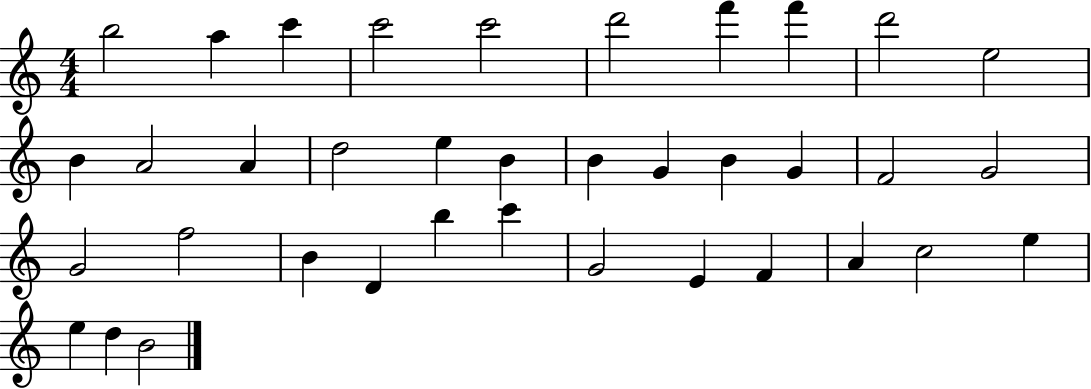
{
  \clef treble
  \numericTimeSignature
  \time 4/4
  \key c \major
  b''2 a''4 c'''4 | c'''2 c'''2 | d'''2 f'''4 f'''4 | d'''2 e''2 | \break b'4 a'2 a'4 | d''2 e''4 b'4 | b'4 g'4 b'4 g'4 | f'2 g'2 | \break g'2 f''2 | b'4 d'4 b''4 c'''4 | g'2 e'4 f'4 | a'4 c''2 e''4 | \break e''4 d''4 b'2 | \bar "|."
}